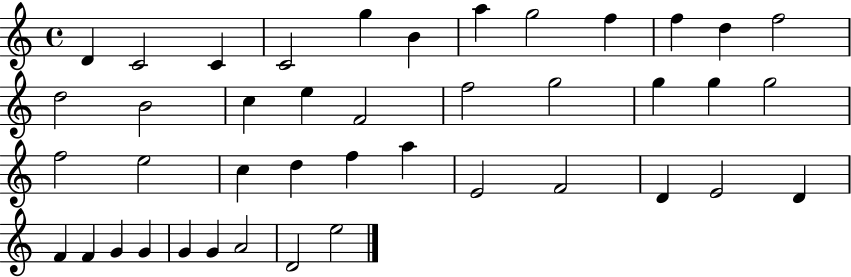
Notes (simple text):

D4/q C4/h C4/q C4/h G5/q B4/q A5/q G5/h F5/q F5/q D5/q F5/h D5/h B4/h C5/q E5/q F4/h F5/h G5/h G5/q G5/q G5/h F5/h E5/h C5/q D5/q F5/q A5/q E4/h F4/h D4/q E4/h D4/q F4/q F4/q G4/q G4/q G4/q G4/q A4/h D4/h E5/h